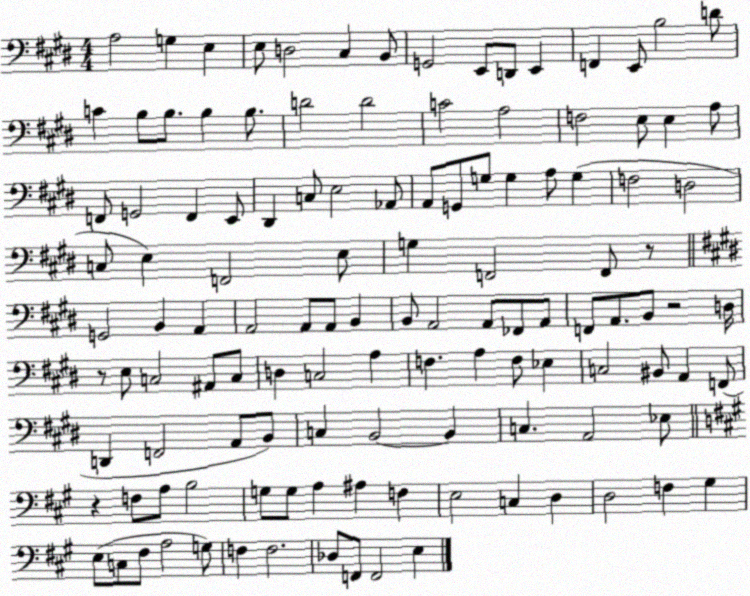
X:1
T:
M:4/4
L:1/8
K:E clef=bass
A,4 =G,2 E,2 | E, =D,4 C,2 B,, | =G,,4 E,, =D,, E,,2 | =F,,2 E,, B,4 =D |
=C2 B, B,3/2 B,2 B,3/2 | =D4 =D4 | =C4 A,4 | =F,4 E, E,2 A, |
=F,, =G,,4 =F,,2 E,, | D,,2 =C, E,4 _A,, | A,, =G,, =G, =G,2 A, (=G,2 | =F,4 =D,4 |
=C, E,2) =F,,4 E, | =G,2 =F,,4 =F,, z ||
K:E clef=bass
=G,,4 B,,2 A,,2 | A,,4 A,, A,, B,,2 | B,, A,,4 A,, _F,, A,, | =F,, A,,3/2 B,, z4 =D,/2 |
z E, =C,4 ^A,, =C, | =D,2 =C,4 A,2 | =F,3 A,2 =F, _E,2 | =C,4 ^B,, A,,2 (=F,, |
=D,,2 =F,,4 A,, B,,) | =C,2 B,,4- B,,2 | =C,3 A,,4 _E, ||
K:A clef=bass
z2 =F, A, B,4 | =G, =G, A,2 ^A,2 =F,2 | E,4 =C,2 D,2 | D,4 =F,2 G,2 |
(E, =C, F, A,4 =G,) | =F,2 =F,6 | _D, =F,, =F,,4 E,2 |]